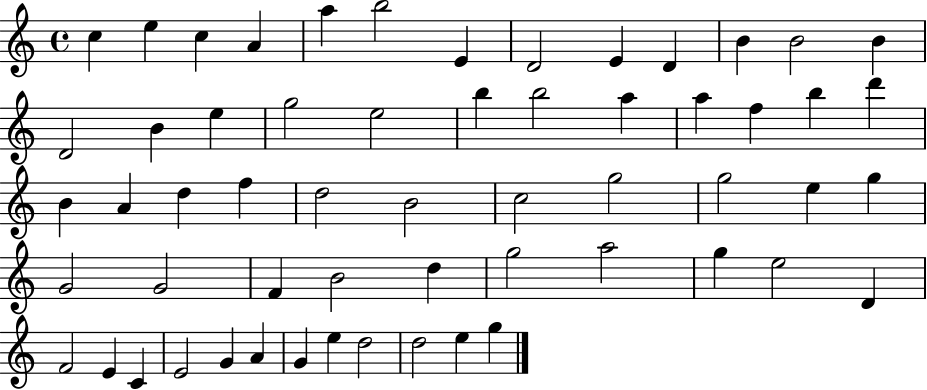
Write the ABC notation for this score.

X:1
T:
M:C
L:1/8
K:C
c2 e2 c2 A2 | a2 b4 E2 | D4 E2 D2 | B2 B4 B2 |
D4 B2 e2 | g4 e4 | b2 b4 a2 | a2 f2 b2 d'2 |
B2 A2 d2 f2 | d4 B4 | c4 g4 | g4 e2 g2 |
G4 G4 | F2 B4 d2 | g4 a4 | g2 e4 D2 |
F4 E2 C2 | E4 G2 A2 | G2 e2 d4 | d4 e2 g2 |]